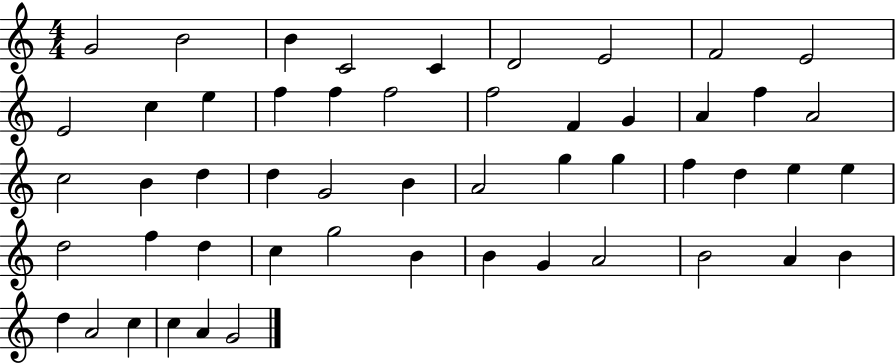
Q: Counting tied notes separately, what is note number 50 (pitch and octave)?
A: C5